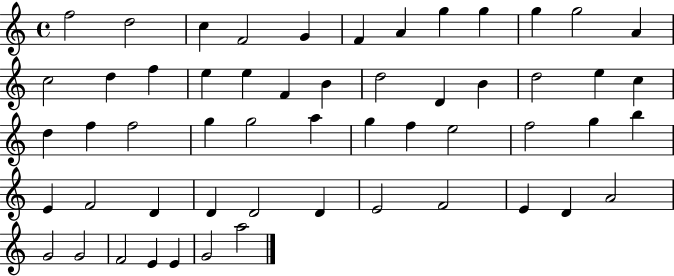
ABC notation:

X:1
T:
M:C
L:1/8
K:C
f4 d4 | c2 F4 G2 | F2 A2 g2 g2 | g2 g4 A2 |
c4 d2 f2 | e2 e2 F2 B2 | d4 D2 B2 | d4 e2 c2 |
d2 f2 f4 | g2 g4 a2 | g2 f2 e4 | f4 g2 b2 |
E2 F4 D2 | D2 D4 D2 | E4 F4 | E2 D2 A4 |
G4 G4 | F4 E2 E2 | G4 a4 |]